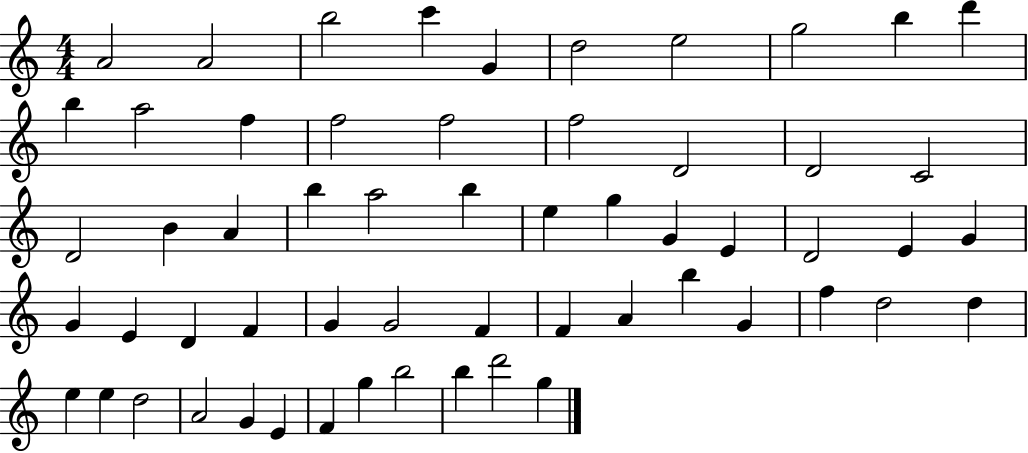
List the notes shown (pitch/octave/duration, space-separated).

A4/h A4/h B5/h C6/q G4/q D5/h E5/h G5/h B5/q D6/q B5/q A5/h F5/q F5/h F5/h F5/h D4/h D4/h C4/h D4/h B4/q A4/q B5/q A5/h B5/q E5/q G5/q G4/q E4/q D4/h E4/q G4/q G4/q E4/q D4/q F4/q G4/q G4/h F4/q F4/q A4/q B5/q G4/q F5/q D5/h D5/q E5/q E5/q D5/h A4/h G4/q E4/q F4/q G5/q B5/h B5/q D6/h G5/q